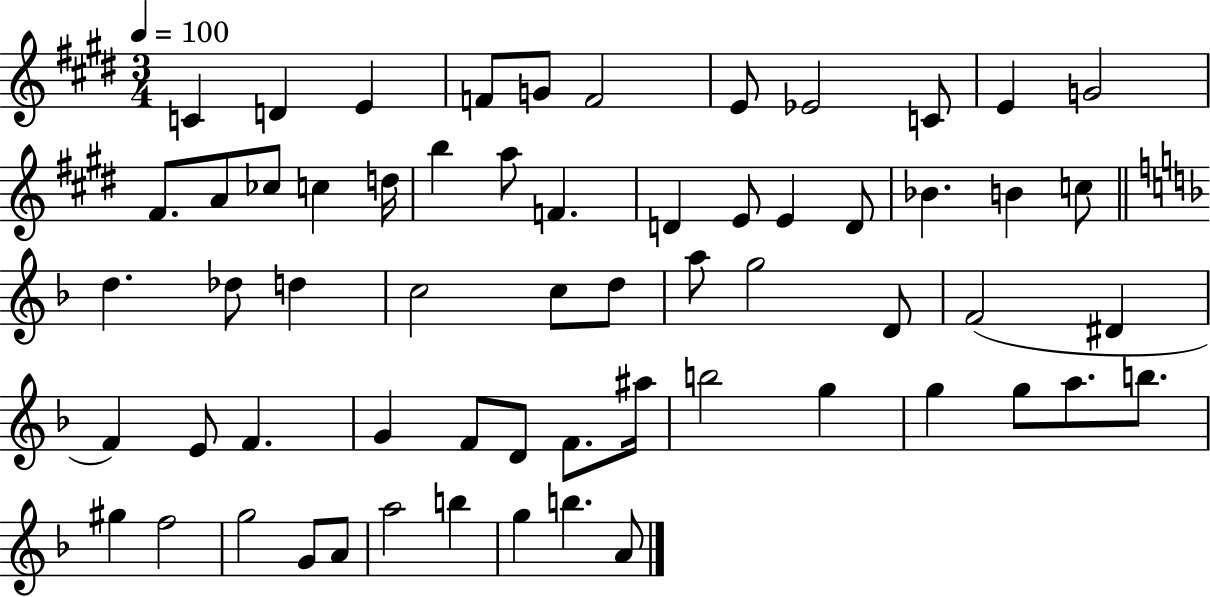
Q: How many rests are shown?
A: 0